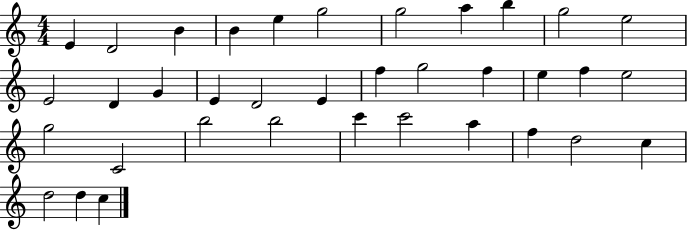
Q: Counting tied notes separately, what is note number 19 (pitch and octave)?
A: G5